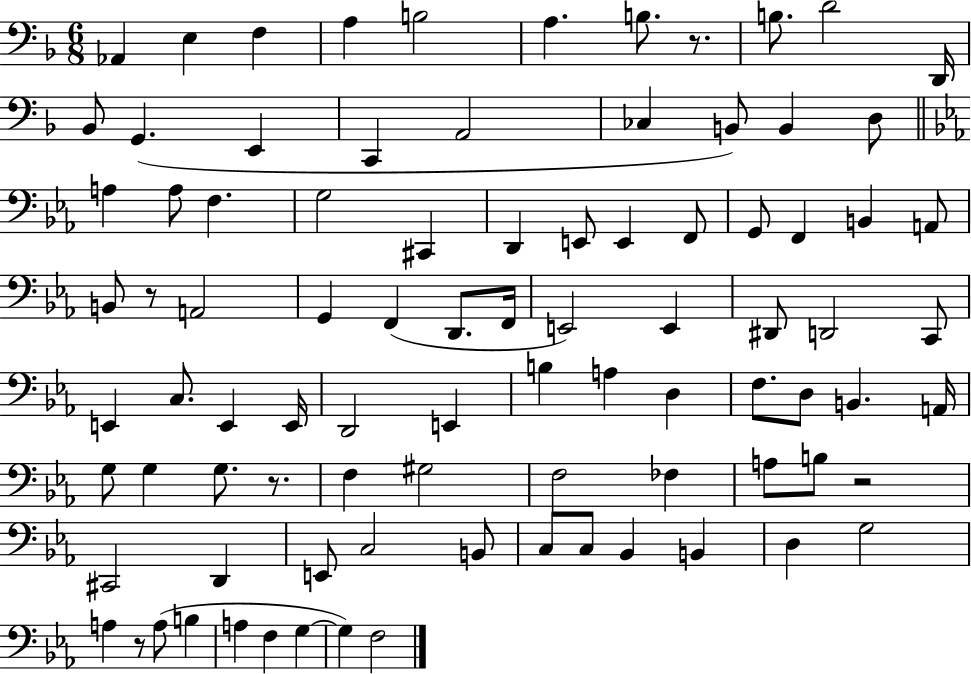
Ab2/q E3/q F3/q A3/q B3/h A3/q. B3/e. R/e. B3/e. D4/h D2/s Bb2/e G2/q. E2/q C2/q A2/h Cb3/q B2/e B2/q D3/e A3/q A3/e F3/q. G3/h C#2/q D2/q E2/e E2/q F2/e G2/e F2/q B2/q A2/e B2/e R/e A2/h G2/q F2/q D2/e. F2/s E2/h E2/q D#2/e D2/h C2/e E2/q C3/e. E2/q E2/s D2/h E2/q B3/q A3/q D3/q F3/e. D3/e B2/q. A2/s G3/e G3/q G3/e. R/e. F3/q G#3/h F3/h Fb3/q A3/e B3/e R/h C#2/h D2/q E2/e C3/h B2/e C3/e C3/e Bb2/q B2/q D3/q G3/h A3/q R/e A3/e B3/q A3/q F3/q G3/q G3/q F3/h